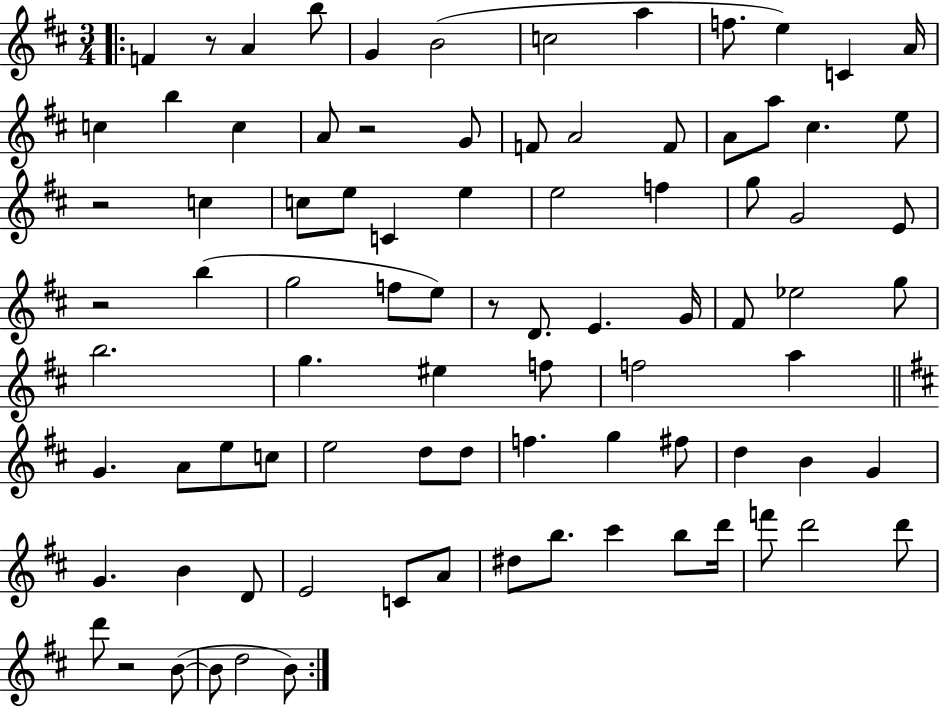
F4/q R/e A4/q B5/e G4/q B4/h C5/h A5/q F5/e. E5/q C4/q A4/s C5/q B5/q C5/q A4/e R/h G4/e F4/e A4/h F4/e A4/e A5/e C#5/q. E5/e R/h C5/q C5/e E5/e C4/q E5/q E5/h F5/q G5/e G4/h E4/e R/h B5/q G5/h F5/e E5/e R/e D4/e. E4/q. G4/s F#4/e Eb5/h G5/e B5/h. G5/q. E#5/q F5/e F5/h A5/q G4/q. A4/e E5/e C5/e E5/h D5/e D5/e F5/q. G5/q F#5/e D5/q B4/q G4/q G4/q. B4/q D4/e E4/h C4/e A4/e D#5/e B5/e. C#6/q B5/e D6/s F6/e D6/h D6/e D6/e R/h B4/e B4/e D5/h B4/e